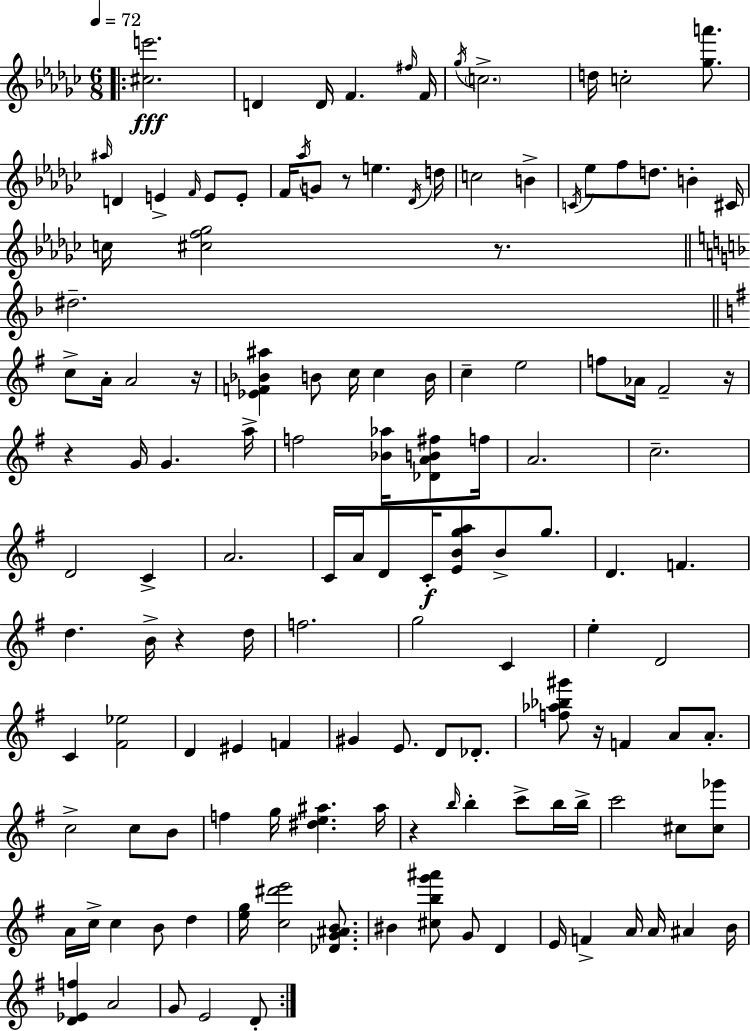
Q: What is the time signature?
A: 6/8